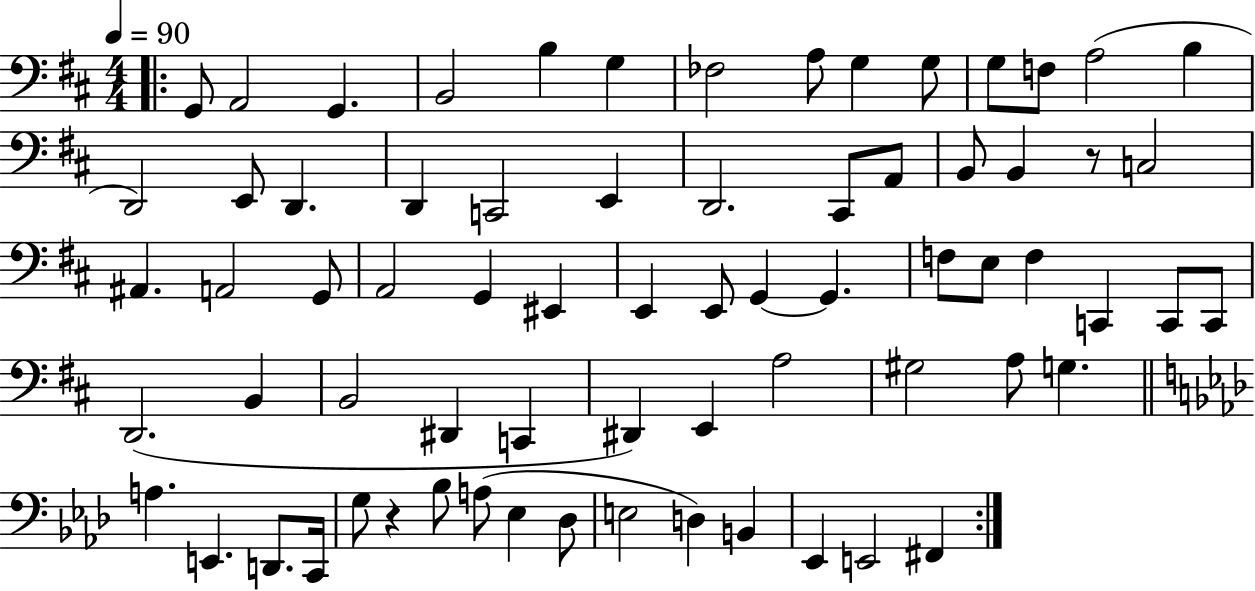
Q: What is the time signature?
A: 4/4